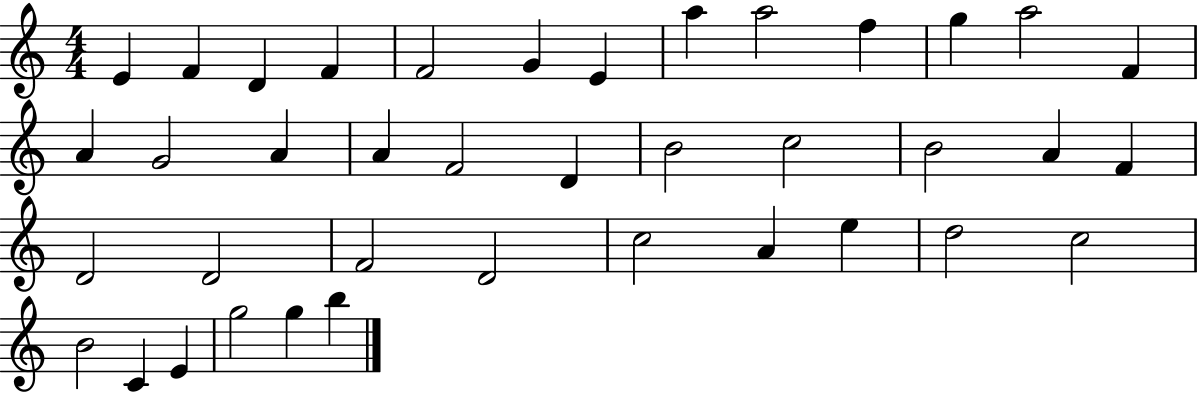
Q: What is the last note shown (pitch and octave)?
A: B5